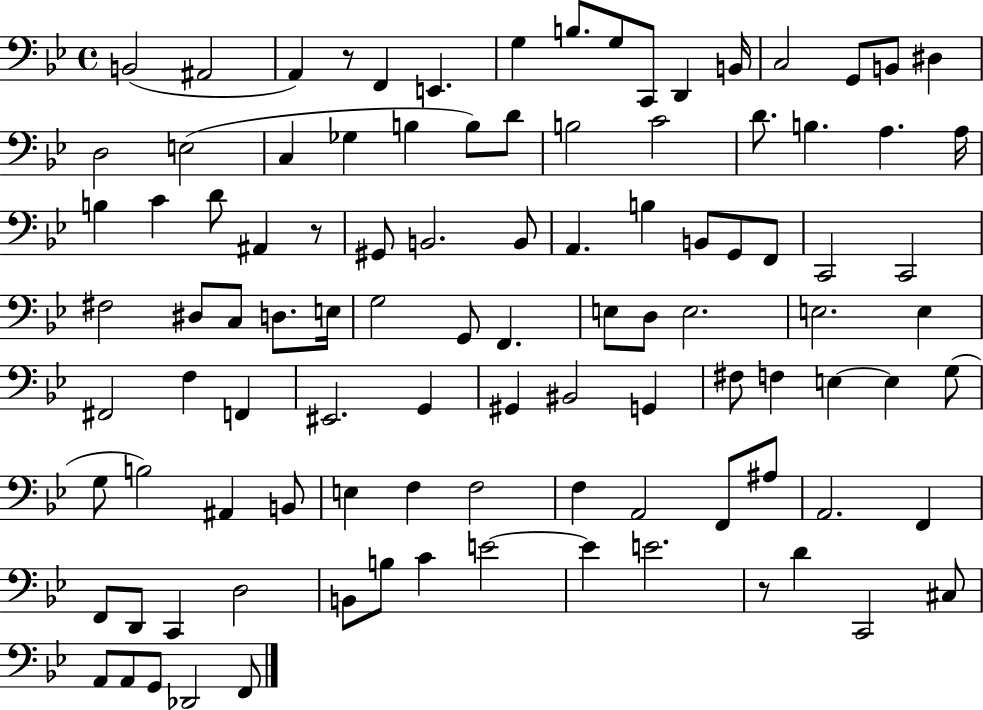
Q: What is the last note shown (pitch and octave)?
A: F2